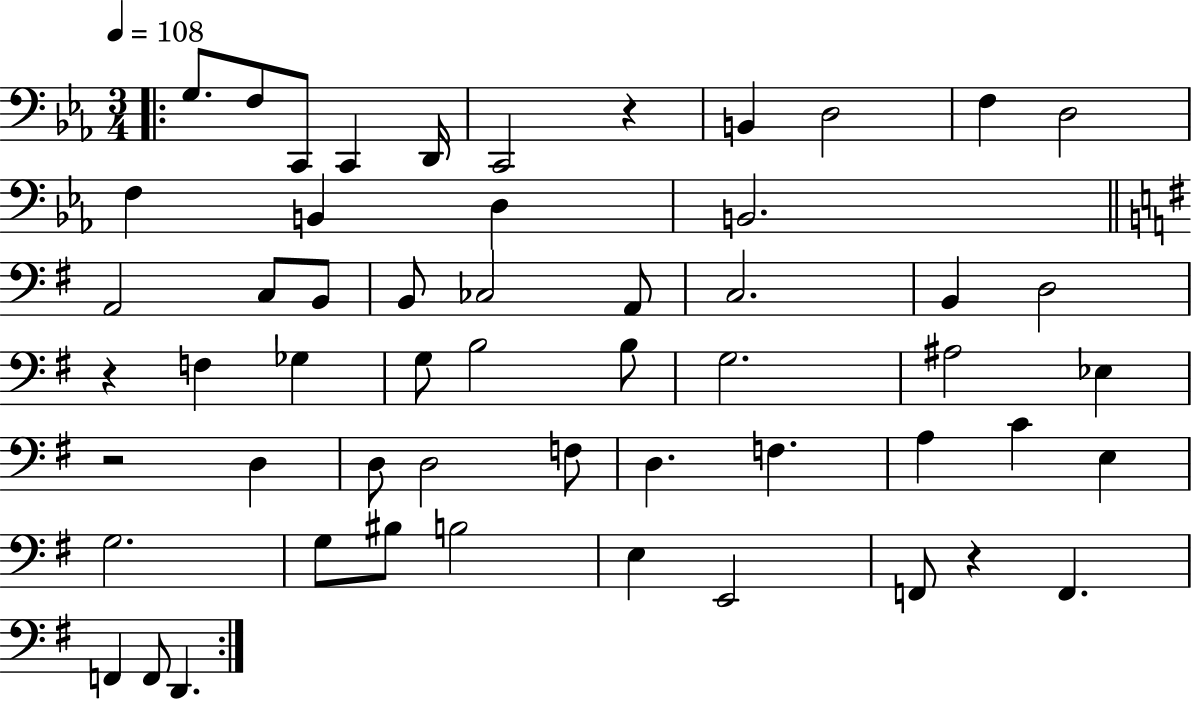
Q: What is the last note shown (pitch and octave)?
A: D2